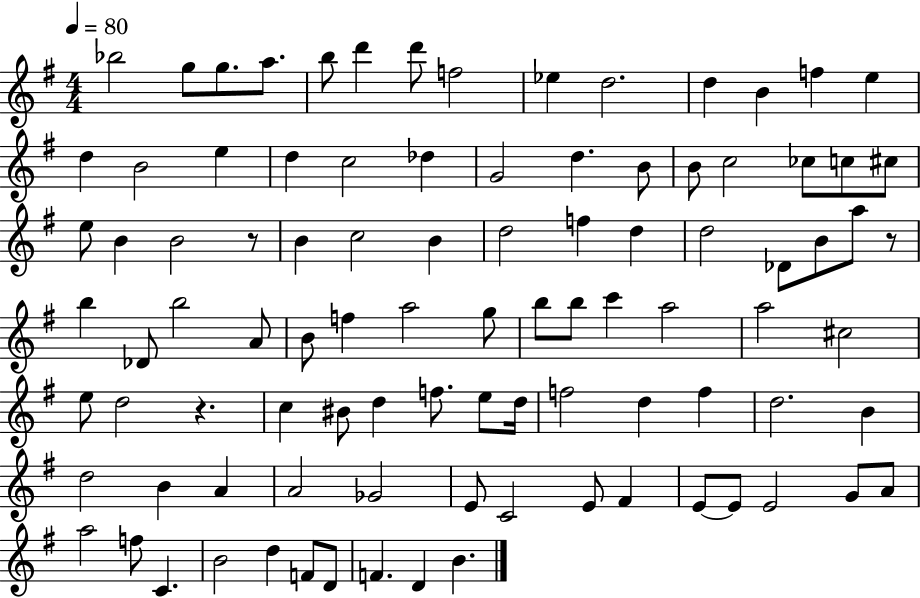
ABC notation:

X:1
T:
M:4/4
L:1/8
Q:1/4=80
K:G
_b4 g g3/2 a3/2 | b d'2 d' =f4 | _e2 d6 | d2 B2 =f2 e2 |
d2 B4 e2 | d2 c4 _d2 | G4 d3 B | B c4 _c =c ^c |
e B2 B4 z | B2 c4 B2 | d4 =f2 d2 | d4 _D B a z |
b2 _D b4 A | B =f2 a4 g | b b c'2 a4 | a4 ^c4 |
e d4 z3 | c2 ^B d2 =f3/2 e d/2 | =f4 d2 =f2 | d6 B2 |
d4 B2 A2 | A4 _G4 | E C4 E F2 | E- E E4 G A |
a4 =f C3 | B4 d2 =F D | =F3 D2 B3 |]